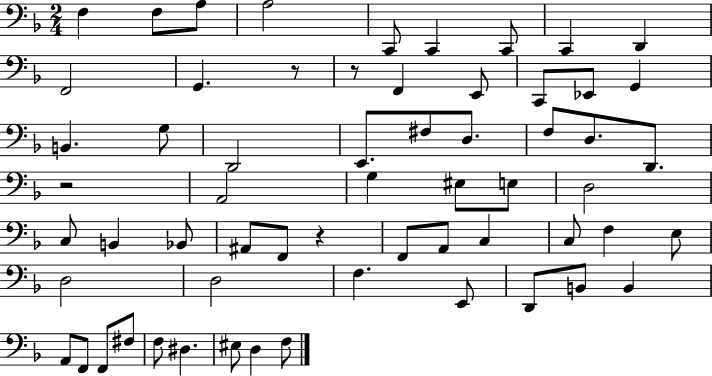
X:1
T:
M:2/4
L:1/8
K:F clef=bass
F,2 F, A, | A,4 | C,, C,,2 C,, | C,,2 D,,2 |
F,,4 | G,,3 z | z F,,2 E,, | C,, _E,, G,,2 |
=B,,3 G, | D,,4 | E,,3/2 ^F, D,3/2 | F, D,3/2 D,,3/2 |
z4 | A,,4 | G,2 ^E, =E, | D,4 |
C, =B,,2 _B,, | ^A,, F,, z2 | F,, A,, C,2 | C, F,2 E, |
D,4 | D,4 | F,3 E,, | D,, =B,, =B,,2 |
A,, F,, F,, ^F, | F, ^D,3 | ^E, D,2 F, |]